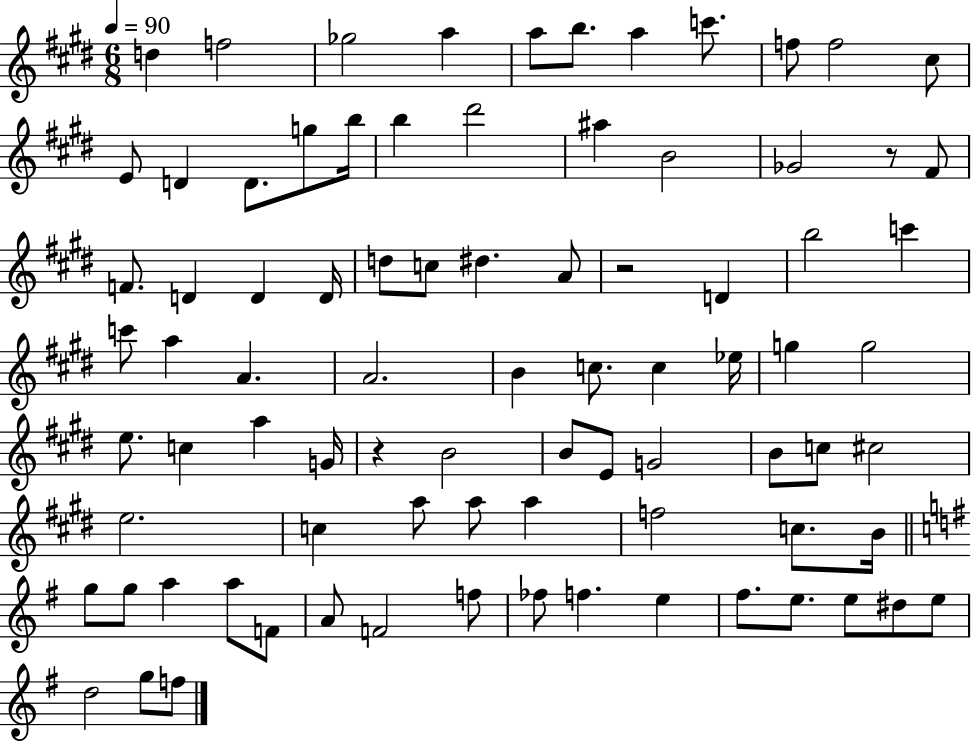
{
  \clef treble
  \numericTimeSignature
  \time 6/8
  \key e \major
  \tempo 4 = 90
  d''4 f''2 | ges''2 a''4 | a''8 b''8. a''4 c'''8. | f''8 f''2 cis''8 | \break e'8 d'4 d'8. g''8 b''16 | b''4 dis'''2 | ais''4 b'2 | ges'2 r8 fis'8 | \break f'8. d'4 d'4 d'16 | d''8 c''8 dis''4. a'8 | r2 d'4 | b''2 c'''4 | \break c'''8 a''4 a'4. | a'2. | b'4 c''8. c''4 ees''16 | g''4 g''2 | \break e''8. c''4 a''4 g'16 | r4 b'2 | b'8 e'8 g'2 | b'8 c''8 cis''2 | \break e''2. | c''4 a''8 a''8 a''4 | f''2 c''8. b'16 | \bar "||" \break \key e \minor g''8 g''8 a''4 a''8 f'8 | a'8 f'2 f''8 | fes''8 f''4. e''4 | fis''8. e''8. e''8 dis''8 e''8 | \break d''2 g''8 f''8 | \bar "|."
}